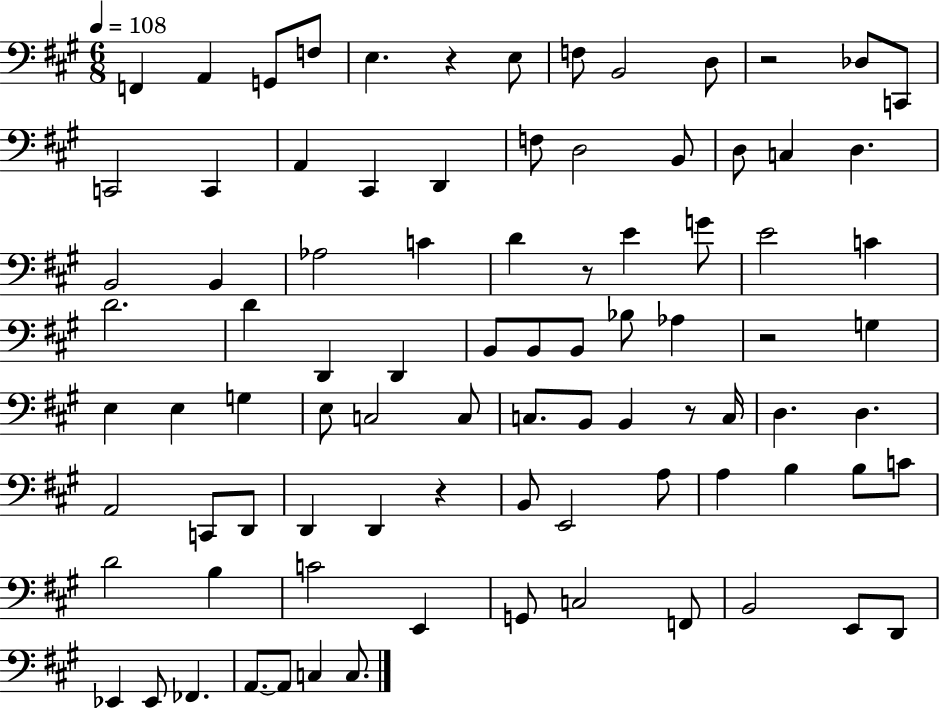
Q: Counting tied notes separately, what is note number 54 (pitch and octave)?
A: A2